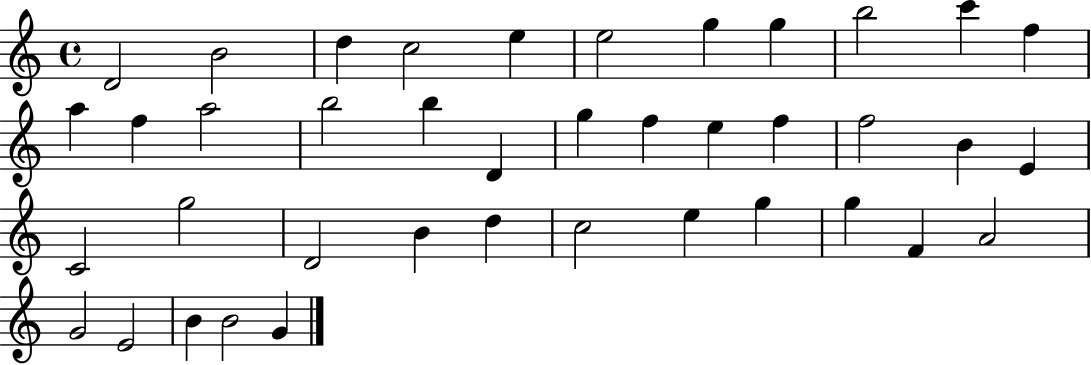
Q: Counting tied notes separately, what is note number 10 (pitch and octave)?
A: C6